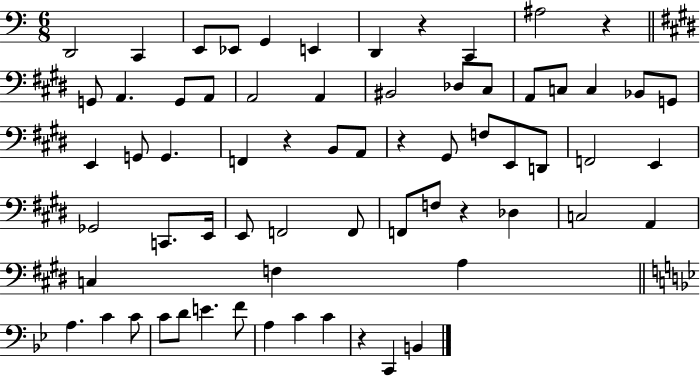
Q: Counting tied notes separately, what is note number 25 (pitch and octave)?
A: G2